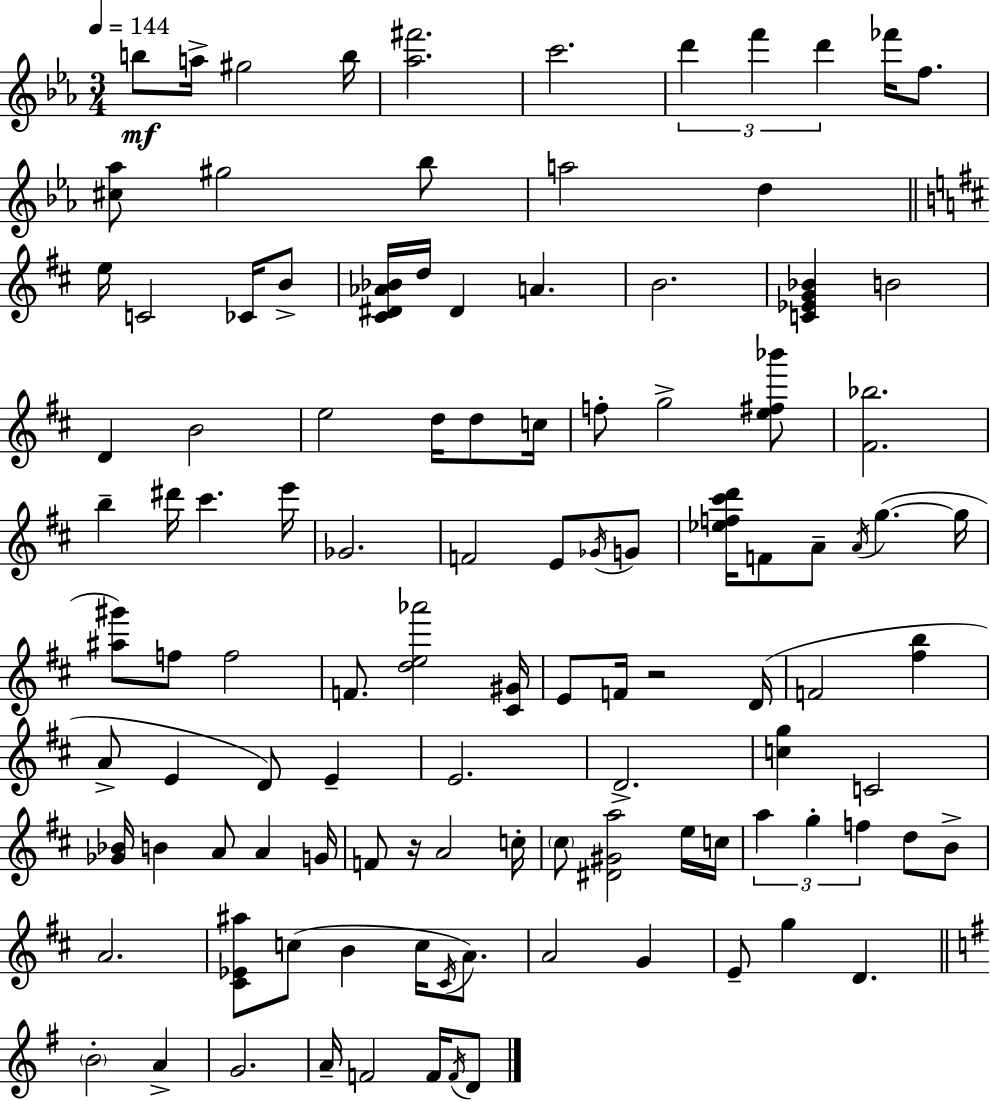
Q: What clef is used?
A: treble